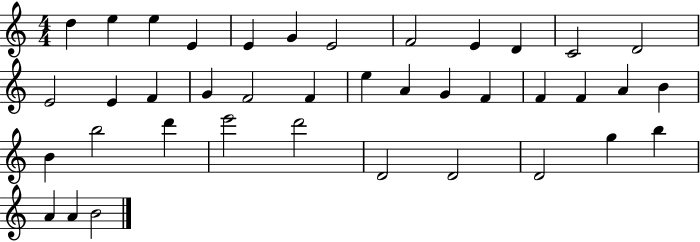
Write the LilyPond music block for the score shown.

{
  \clef treble
  \numericTimeSignature
  \time 4/4
  \key c \major
  d''4 e''4 e''4 e'4 | e'4 g'4 e'2 | f'2 e'4 d'4 | c'2 d'2 | \break e'2 e'4 f'4 | g'4 f'2 f'4 | e''4 a'4 g'4 f'4 | f'4 f'4 a'4 b'4 | \break b'4 b''2 d'''4 | e'''2 d'''2 | d'2 d'2 | d'2 g''4 b''4 | \break a'4 a'4 b'2 | \bar "|."
}